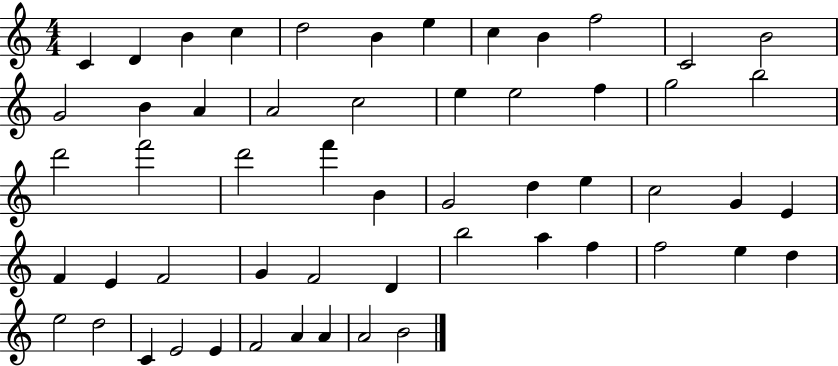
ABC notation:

X:1
T:
M:4/4
L:1/8
K:C
C2 D2 B2 c2 | d4 B2 e2 | c2 B2 f4 | C4 B4 |
G4 B2 A2 | A4 c4 | e2 e4 f2 | g4 b4 |
d'4 f'4 | d'4 f'2 B2 | G4 d2 e2 | c4 G2 E2 |
F2 E2 F4 | G2 F4 D2 | b4 a2 f2 | f4 e2 d2 |
e4 d4 | C2 E4 E2 | F4 A2 A2 | A4 B4 |]